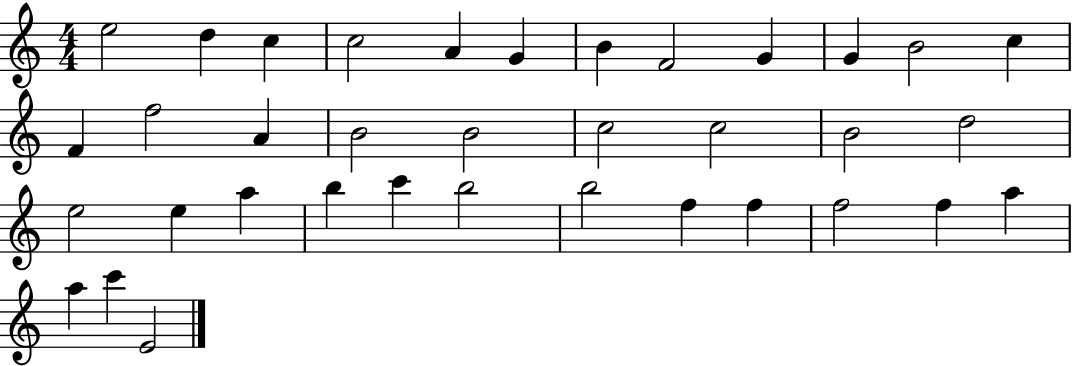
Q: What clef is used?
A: treble